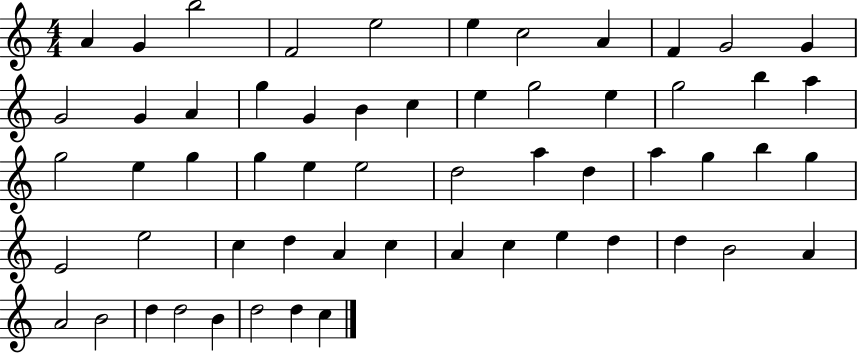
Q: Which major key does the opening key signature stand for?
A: C major